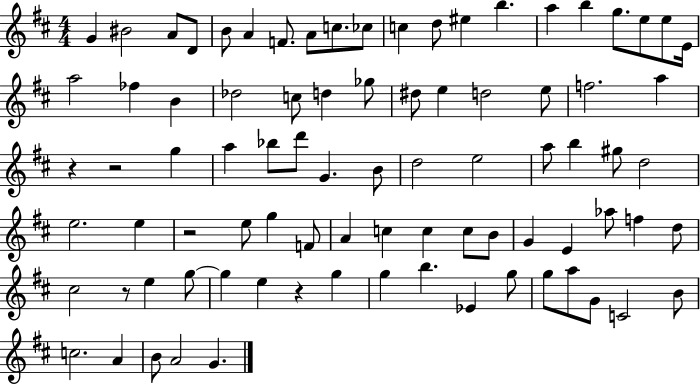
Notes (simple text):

G4/q B#4/h A4/e D4/e B4/e A4/q F4/e. A4/e C5/e. Cb5/e C5/q D5/e E#5/q B5/q. A5/q B5/q G5/e. E5/e E5/e E4/s A5/h Fb5/q B4/q Db5/h C5/e D5/q Gb5/e D#5/e E5/q D5/h E5/e F5/h. A5/q R/q R/h G5/q A5/q Bb5/e D6/e G4/q. B4/e D5/h E5/h A5/e B5/q G#5/e D5/h E5/h. E5/q R/h E5/e G5/q F4/e A4/q C5/q C5/q C5/e B4/e G4/q E4/q Ab5/e F5/q D5/e C#5/h R/e E5/q G5/e G5/q E5/q R/q G5/q G5/q B5/q. Eb4/q G5/e G5/e A5/e G4/e C4/h B4/e C5/h. A4/q B4/e A4/h G4/q.